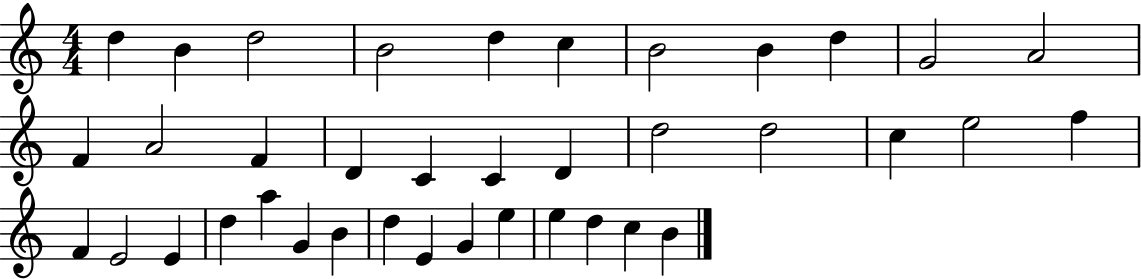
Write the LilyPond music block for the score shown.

{
  \clef treble
  \numericTimeSignature
  \time 4/4
  \key c \major
  d''4 b'4 d''2 | b'2 d''4 c''4 | b'2 b'4 d''4 | g'2 a'2 | \break f'4 a'2 f'4 | d'4 c'4 c'4 d'4 | d''2 d''2 | c''4 e''2 f''4 | \break f'4 e'2 e'4 | d''4 a''4 g'4 b'4 | d''4 e'4 g'4 e''4 | e''4 d''4 c''4 b'4 | \break \bar "|."
}